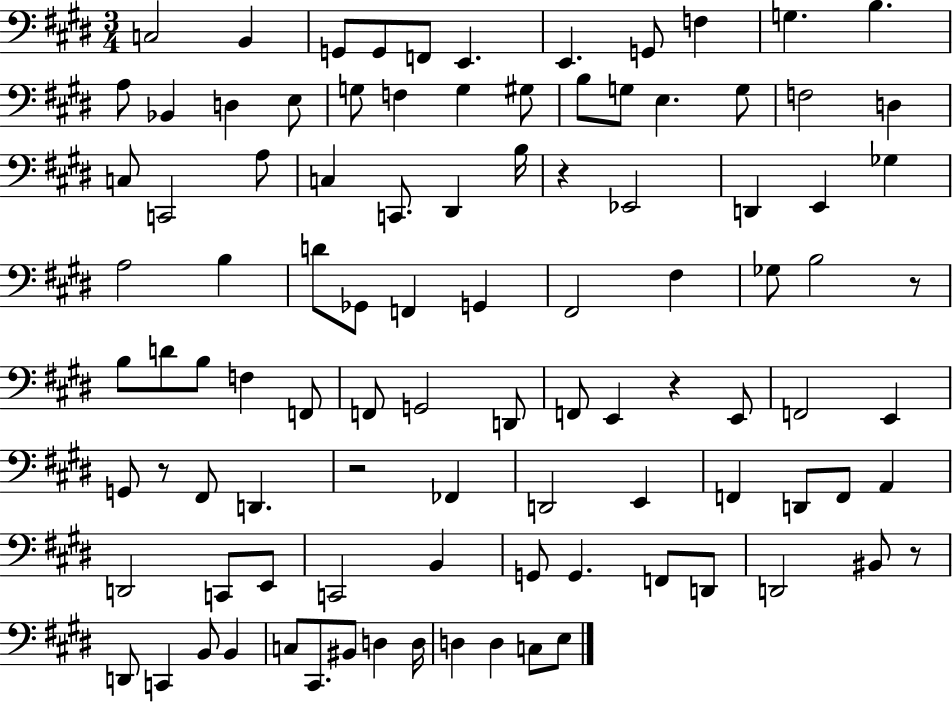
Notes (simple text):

C3/h B2/q G2/e G2/e F2/e E2/q. E2/q. G2/e F3/q G3/q. B3/q. A3/e Bb2/q D3/q E3/e G3/e F3/q G3/q G#3/e B3/e G3/e E3/q. G3/e F3/h D3/q C3/e C2/h A3/e C3/q C2/e. D#2/q B3/s R/q Eb2/h D2/q E2/q Gb3/q A3/h B3/q D4/e Gb2/e F2/q G2/q F#2/h F#3/q Gb3/e B3/h R/e B3/e D4/e B3/e F3/q F2/e F2/e G2/h D2/e F2/e E2/q R/q E2/e F2/h E2/q G2/e R/e F#2/e D2/q. R/h Fb2/q D2/h E2/q F2/q D2/e F2/e A2/q D2/h C2/e E2/e C2/h B2/q G2/e G2/q. F2/e D2/e D2/h B#2/e R/e D2/e C2/q B2/e B2/q C3/e C#2/e. B#2/e D3/q D3/s D3/q D3/q C3/e E3/e